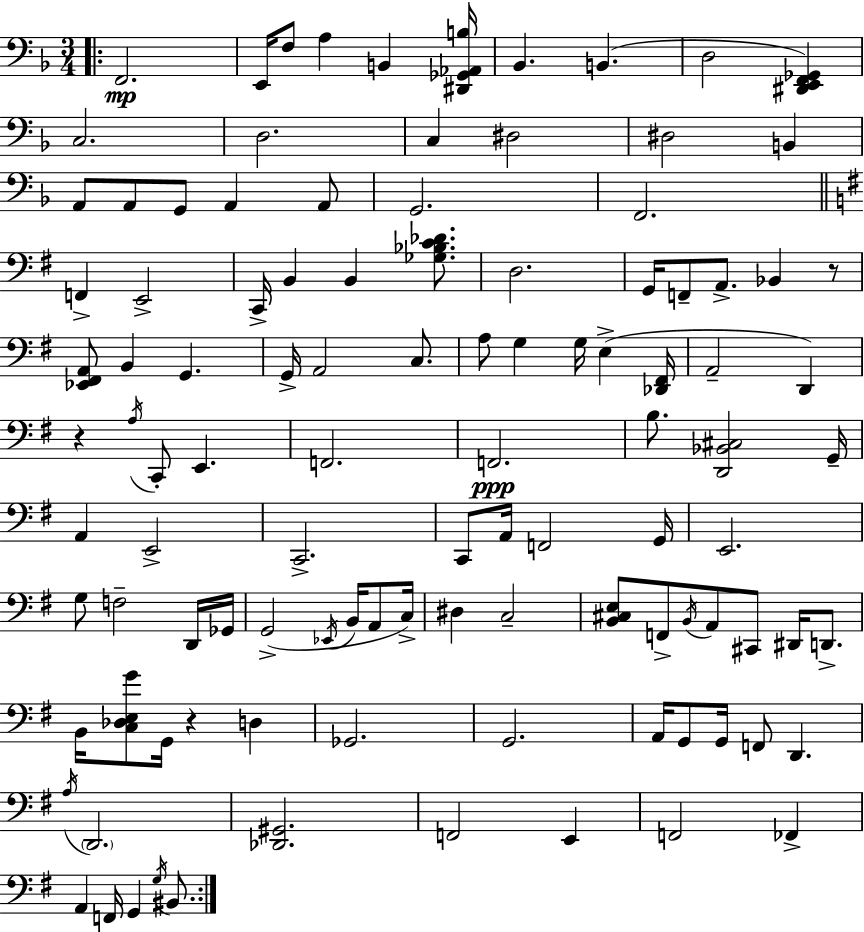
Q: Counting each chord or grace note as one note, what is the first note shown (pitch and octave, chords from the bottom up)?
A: F2